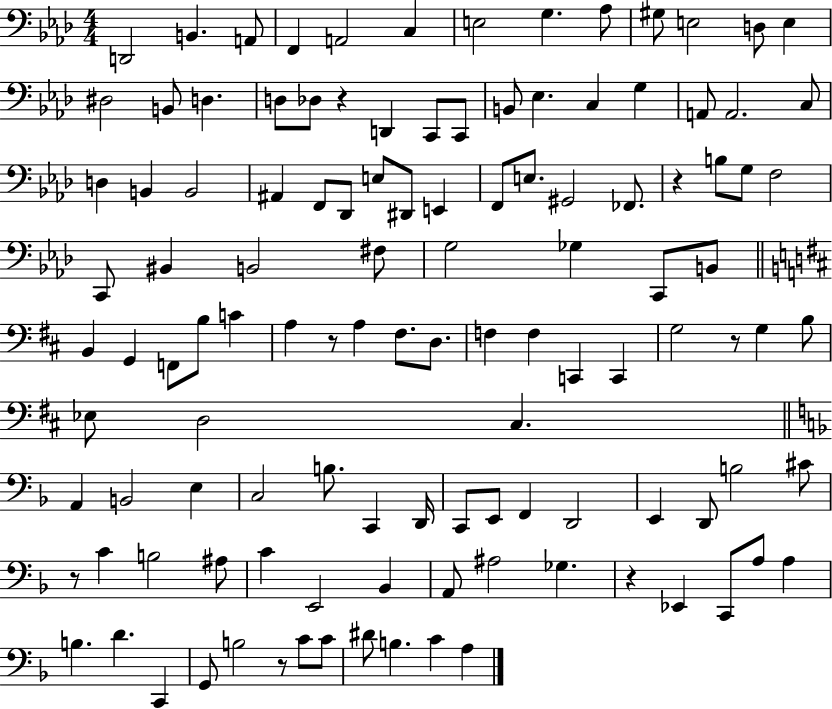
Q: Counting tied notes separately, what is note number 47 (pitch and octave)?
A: B2